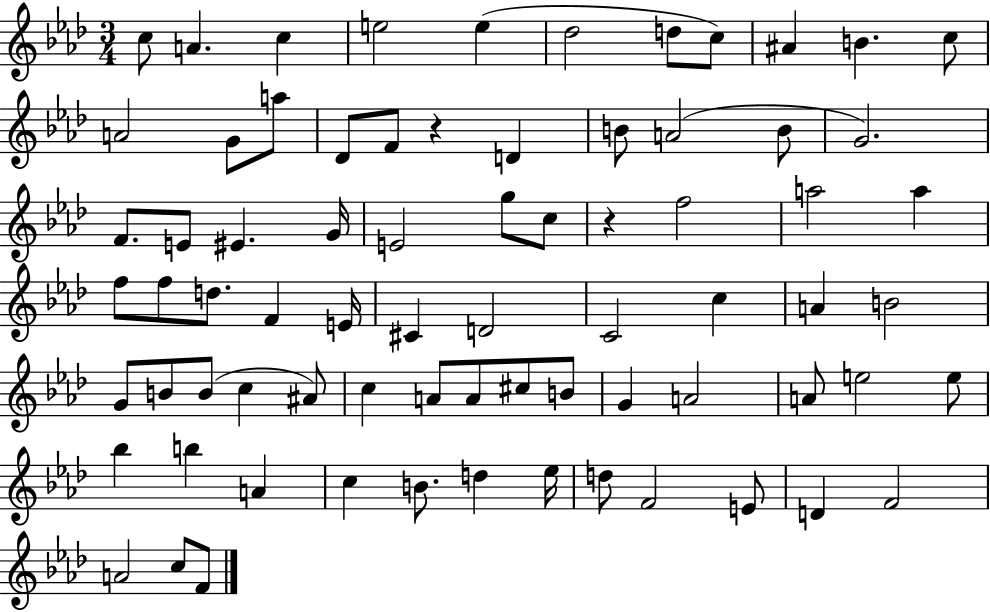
X:1
T:
M:3/4
L:1/8
K:Ab
c =A3 c2 | =e4 (=e2 | d4 =d c) | ^A2 =B3 c |
=A4 G =a | D F z2 =D2 | =B (=A4 =B | G6) |
F3/2 =E ^E3 G/2 | =E4 g c | z2 f4 | =a4 =a2 |
f f =d3/2 F2 =E/2 | ^C2 =D4 | C4 c2 | =A2 =B4 |
G =B (=B c2 ^A) | c2 =A =A ^c =B | G2 =A4 | =A =e4 =e |
b2 =b2 =A2 | c2 =B3/2 =d2 e/2 | =d F4 =E | =D2 F4 |
=A4 c F |]